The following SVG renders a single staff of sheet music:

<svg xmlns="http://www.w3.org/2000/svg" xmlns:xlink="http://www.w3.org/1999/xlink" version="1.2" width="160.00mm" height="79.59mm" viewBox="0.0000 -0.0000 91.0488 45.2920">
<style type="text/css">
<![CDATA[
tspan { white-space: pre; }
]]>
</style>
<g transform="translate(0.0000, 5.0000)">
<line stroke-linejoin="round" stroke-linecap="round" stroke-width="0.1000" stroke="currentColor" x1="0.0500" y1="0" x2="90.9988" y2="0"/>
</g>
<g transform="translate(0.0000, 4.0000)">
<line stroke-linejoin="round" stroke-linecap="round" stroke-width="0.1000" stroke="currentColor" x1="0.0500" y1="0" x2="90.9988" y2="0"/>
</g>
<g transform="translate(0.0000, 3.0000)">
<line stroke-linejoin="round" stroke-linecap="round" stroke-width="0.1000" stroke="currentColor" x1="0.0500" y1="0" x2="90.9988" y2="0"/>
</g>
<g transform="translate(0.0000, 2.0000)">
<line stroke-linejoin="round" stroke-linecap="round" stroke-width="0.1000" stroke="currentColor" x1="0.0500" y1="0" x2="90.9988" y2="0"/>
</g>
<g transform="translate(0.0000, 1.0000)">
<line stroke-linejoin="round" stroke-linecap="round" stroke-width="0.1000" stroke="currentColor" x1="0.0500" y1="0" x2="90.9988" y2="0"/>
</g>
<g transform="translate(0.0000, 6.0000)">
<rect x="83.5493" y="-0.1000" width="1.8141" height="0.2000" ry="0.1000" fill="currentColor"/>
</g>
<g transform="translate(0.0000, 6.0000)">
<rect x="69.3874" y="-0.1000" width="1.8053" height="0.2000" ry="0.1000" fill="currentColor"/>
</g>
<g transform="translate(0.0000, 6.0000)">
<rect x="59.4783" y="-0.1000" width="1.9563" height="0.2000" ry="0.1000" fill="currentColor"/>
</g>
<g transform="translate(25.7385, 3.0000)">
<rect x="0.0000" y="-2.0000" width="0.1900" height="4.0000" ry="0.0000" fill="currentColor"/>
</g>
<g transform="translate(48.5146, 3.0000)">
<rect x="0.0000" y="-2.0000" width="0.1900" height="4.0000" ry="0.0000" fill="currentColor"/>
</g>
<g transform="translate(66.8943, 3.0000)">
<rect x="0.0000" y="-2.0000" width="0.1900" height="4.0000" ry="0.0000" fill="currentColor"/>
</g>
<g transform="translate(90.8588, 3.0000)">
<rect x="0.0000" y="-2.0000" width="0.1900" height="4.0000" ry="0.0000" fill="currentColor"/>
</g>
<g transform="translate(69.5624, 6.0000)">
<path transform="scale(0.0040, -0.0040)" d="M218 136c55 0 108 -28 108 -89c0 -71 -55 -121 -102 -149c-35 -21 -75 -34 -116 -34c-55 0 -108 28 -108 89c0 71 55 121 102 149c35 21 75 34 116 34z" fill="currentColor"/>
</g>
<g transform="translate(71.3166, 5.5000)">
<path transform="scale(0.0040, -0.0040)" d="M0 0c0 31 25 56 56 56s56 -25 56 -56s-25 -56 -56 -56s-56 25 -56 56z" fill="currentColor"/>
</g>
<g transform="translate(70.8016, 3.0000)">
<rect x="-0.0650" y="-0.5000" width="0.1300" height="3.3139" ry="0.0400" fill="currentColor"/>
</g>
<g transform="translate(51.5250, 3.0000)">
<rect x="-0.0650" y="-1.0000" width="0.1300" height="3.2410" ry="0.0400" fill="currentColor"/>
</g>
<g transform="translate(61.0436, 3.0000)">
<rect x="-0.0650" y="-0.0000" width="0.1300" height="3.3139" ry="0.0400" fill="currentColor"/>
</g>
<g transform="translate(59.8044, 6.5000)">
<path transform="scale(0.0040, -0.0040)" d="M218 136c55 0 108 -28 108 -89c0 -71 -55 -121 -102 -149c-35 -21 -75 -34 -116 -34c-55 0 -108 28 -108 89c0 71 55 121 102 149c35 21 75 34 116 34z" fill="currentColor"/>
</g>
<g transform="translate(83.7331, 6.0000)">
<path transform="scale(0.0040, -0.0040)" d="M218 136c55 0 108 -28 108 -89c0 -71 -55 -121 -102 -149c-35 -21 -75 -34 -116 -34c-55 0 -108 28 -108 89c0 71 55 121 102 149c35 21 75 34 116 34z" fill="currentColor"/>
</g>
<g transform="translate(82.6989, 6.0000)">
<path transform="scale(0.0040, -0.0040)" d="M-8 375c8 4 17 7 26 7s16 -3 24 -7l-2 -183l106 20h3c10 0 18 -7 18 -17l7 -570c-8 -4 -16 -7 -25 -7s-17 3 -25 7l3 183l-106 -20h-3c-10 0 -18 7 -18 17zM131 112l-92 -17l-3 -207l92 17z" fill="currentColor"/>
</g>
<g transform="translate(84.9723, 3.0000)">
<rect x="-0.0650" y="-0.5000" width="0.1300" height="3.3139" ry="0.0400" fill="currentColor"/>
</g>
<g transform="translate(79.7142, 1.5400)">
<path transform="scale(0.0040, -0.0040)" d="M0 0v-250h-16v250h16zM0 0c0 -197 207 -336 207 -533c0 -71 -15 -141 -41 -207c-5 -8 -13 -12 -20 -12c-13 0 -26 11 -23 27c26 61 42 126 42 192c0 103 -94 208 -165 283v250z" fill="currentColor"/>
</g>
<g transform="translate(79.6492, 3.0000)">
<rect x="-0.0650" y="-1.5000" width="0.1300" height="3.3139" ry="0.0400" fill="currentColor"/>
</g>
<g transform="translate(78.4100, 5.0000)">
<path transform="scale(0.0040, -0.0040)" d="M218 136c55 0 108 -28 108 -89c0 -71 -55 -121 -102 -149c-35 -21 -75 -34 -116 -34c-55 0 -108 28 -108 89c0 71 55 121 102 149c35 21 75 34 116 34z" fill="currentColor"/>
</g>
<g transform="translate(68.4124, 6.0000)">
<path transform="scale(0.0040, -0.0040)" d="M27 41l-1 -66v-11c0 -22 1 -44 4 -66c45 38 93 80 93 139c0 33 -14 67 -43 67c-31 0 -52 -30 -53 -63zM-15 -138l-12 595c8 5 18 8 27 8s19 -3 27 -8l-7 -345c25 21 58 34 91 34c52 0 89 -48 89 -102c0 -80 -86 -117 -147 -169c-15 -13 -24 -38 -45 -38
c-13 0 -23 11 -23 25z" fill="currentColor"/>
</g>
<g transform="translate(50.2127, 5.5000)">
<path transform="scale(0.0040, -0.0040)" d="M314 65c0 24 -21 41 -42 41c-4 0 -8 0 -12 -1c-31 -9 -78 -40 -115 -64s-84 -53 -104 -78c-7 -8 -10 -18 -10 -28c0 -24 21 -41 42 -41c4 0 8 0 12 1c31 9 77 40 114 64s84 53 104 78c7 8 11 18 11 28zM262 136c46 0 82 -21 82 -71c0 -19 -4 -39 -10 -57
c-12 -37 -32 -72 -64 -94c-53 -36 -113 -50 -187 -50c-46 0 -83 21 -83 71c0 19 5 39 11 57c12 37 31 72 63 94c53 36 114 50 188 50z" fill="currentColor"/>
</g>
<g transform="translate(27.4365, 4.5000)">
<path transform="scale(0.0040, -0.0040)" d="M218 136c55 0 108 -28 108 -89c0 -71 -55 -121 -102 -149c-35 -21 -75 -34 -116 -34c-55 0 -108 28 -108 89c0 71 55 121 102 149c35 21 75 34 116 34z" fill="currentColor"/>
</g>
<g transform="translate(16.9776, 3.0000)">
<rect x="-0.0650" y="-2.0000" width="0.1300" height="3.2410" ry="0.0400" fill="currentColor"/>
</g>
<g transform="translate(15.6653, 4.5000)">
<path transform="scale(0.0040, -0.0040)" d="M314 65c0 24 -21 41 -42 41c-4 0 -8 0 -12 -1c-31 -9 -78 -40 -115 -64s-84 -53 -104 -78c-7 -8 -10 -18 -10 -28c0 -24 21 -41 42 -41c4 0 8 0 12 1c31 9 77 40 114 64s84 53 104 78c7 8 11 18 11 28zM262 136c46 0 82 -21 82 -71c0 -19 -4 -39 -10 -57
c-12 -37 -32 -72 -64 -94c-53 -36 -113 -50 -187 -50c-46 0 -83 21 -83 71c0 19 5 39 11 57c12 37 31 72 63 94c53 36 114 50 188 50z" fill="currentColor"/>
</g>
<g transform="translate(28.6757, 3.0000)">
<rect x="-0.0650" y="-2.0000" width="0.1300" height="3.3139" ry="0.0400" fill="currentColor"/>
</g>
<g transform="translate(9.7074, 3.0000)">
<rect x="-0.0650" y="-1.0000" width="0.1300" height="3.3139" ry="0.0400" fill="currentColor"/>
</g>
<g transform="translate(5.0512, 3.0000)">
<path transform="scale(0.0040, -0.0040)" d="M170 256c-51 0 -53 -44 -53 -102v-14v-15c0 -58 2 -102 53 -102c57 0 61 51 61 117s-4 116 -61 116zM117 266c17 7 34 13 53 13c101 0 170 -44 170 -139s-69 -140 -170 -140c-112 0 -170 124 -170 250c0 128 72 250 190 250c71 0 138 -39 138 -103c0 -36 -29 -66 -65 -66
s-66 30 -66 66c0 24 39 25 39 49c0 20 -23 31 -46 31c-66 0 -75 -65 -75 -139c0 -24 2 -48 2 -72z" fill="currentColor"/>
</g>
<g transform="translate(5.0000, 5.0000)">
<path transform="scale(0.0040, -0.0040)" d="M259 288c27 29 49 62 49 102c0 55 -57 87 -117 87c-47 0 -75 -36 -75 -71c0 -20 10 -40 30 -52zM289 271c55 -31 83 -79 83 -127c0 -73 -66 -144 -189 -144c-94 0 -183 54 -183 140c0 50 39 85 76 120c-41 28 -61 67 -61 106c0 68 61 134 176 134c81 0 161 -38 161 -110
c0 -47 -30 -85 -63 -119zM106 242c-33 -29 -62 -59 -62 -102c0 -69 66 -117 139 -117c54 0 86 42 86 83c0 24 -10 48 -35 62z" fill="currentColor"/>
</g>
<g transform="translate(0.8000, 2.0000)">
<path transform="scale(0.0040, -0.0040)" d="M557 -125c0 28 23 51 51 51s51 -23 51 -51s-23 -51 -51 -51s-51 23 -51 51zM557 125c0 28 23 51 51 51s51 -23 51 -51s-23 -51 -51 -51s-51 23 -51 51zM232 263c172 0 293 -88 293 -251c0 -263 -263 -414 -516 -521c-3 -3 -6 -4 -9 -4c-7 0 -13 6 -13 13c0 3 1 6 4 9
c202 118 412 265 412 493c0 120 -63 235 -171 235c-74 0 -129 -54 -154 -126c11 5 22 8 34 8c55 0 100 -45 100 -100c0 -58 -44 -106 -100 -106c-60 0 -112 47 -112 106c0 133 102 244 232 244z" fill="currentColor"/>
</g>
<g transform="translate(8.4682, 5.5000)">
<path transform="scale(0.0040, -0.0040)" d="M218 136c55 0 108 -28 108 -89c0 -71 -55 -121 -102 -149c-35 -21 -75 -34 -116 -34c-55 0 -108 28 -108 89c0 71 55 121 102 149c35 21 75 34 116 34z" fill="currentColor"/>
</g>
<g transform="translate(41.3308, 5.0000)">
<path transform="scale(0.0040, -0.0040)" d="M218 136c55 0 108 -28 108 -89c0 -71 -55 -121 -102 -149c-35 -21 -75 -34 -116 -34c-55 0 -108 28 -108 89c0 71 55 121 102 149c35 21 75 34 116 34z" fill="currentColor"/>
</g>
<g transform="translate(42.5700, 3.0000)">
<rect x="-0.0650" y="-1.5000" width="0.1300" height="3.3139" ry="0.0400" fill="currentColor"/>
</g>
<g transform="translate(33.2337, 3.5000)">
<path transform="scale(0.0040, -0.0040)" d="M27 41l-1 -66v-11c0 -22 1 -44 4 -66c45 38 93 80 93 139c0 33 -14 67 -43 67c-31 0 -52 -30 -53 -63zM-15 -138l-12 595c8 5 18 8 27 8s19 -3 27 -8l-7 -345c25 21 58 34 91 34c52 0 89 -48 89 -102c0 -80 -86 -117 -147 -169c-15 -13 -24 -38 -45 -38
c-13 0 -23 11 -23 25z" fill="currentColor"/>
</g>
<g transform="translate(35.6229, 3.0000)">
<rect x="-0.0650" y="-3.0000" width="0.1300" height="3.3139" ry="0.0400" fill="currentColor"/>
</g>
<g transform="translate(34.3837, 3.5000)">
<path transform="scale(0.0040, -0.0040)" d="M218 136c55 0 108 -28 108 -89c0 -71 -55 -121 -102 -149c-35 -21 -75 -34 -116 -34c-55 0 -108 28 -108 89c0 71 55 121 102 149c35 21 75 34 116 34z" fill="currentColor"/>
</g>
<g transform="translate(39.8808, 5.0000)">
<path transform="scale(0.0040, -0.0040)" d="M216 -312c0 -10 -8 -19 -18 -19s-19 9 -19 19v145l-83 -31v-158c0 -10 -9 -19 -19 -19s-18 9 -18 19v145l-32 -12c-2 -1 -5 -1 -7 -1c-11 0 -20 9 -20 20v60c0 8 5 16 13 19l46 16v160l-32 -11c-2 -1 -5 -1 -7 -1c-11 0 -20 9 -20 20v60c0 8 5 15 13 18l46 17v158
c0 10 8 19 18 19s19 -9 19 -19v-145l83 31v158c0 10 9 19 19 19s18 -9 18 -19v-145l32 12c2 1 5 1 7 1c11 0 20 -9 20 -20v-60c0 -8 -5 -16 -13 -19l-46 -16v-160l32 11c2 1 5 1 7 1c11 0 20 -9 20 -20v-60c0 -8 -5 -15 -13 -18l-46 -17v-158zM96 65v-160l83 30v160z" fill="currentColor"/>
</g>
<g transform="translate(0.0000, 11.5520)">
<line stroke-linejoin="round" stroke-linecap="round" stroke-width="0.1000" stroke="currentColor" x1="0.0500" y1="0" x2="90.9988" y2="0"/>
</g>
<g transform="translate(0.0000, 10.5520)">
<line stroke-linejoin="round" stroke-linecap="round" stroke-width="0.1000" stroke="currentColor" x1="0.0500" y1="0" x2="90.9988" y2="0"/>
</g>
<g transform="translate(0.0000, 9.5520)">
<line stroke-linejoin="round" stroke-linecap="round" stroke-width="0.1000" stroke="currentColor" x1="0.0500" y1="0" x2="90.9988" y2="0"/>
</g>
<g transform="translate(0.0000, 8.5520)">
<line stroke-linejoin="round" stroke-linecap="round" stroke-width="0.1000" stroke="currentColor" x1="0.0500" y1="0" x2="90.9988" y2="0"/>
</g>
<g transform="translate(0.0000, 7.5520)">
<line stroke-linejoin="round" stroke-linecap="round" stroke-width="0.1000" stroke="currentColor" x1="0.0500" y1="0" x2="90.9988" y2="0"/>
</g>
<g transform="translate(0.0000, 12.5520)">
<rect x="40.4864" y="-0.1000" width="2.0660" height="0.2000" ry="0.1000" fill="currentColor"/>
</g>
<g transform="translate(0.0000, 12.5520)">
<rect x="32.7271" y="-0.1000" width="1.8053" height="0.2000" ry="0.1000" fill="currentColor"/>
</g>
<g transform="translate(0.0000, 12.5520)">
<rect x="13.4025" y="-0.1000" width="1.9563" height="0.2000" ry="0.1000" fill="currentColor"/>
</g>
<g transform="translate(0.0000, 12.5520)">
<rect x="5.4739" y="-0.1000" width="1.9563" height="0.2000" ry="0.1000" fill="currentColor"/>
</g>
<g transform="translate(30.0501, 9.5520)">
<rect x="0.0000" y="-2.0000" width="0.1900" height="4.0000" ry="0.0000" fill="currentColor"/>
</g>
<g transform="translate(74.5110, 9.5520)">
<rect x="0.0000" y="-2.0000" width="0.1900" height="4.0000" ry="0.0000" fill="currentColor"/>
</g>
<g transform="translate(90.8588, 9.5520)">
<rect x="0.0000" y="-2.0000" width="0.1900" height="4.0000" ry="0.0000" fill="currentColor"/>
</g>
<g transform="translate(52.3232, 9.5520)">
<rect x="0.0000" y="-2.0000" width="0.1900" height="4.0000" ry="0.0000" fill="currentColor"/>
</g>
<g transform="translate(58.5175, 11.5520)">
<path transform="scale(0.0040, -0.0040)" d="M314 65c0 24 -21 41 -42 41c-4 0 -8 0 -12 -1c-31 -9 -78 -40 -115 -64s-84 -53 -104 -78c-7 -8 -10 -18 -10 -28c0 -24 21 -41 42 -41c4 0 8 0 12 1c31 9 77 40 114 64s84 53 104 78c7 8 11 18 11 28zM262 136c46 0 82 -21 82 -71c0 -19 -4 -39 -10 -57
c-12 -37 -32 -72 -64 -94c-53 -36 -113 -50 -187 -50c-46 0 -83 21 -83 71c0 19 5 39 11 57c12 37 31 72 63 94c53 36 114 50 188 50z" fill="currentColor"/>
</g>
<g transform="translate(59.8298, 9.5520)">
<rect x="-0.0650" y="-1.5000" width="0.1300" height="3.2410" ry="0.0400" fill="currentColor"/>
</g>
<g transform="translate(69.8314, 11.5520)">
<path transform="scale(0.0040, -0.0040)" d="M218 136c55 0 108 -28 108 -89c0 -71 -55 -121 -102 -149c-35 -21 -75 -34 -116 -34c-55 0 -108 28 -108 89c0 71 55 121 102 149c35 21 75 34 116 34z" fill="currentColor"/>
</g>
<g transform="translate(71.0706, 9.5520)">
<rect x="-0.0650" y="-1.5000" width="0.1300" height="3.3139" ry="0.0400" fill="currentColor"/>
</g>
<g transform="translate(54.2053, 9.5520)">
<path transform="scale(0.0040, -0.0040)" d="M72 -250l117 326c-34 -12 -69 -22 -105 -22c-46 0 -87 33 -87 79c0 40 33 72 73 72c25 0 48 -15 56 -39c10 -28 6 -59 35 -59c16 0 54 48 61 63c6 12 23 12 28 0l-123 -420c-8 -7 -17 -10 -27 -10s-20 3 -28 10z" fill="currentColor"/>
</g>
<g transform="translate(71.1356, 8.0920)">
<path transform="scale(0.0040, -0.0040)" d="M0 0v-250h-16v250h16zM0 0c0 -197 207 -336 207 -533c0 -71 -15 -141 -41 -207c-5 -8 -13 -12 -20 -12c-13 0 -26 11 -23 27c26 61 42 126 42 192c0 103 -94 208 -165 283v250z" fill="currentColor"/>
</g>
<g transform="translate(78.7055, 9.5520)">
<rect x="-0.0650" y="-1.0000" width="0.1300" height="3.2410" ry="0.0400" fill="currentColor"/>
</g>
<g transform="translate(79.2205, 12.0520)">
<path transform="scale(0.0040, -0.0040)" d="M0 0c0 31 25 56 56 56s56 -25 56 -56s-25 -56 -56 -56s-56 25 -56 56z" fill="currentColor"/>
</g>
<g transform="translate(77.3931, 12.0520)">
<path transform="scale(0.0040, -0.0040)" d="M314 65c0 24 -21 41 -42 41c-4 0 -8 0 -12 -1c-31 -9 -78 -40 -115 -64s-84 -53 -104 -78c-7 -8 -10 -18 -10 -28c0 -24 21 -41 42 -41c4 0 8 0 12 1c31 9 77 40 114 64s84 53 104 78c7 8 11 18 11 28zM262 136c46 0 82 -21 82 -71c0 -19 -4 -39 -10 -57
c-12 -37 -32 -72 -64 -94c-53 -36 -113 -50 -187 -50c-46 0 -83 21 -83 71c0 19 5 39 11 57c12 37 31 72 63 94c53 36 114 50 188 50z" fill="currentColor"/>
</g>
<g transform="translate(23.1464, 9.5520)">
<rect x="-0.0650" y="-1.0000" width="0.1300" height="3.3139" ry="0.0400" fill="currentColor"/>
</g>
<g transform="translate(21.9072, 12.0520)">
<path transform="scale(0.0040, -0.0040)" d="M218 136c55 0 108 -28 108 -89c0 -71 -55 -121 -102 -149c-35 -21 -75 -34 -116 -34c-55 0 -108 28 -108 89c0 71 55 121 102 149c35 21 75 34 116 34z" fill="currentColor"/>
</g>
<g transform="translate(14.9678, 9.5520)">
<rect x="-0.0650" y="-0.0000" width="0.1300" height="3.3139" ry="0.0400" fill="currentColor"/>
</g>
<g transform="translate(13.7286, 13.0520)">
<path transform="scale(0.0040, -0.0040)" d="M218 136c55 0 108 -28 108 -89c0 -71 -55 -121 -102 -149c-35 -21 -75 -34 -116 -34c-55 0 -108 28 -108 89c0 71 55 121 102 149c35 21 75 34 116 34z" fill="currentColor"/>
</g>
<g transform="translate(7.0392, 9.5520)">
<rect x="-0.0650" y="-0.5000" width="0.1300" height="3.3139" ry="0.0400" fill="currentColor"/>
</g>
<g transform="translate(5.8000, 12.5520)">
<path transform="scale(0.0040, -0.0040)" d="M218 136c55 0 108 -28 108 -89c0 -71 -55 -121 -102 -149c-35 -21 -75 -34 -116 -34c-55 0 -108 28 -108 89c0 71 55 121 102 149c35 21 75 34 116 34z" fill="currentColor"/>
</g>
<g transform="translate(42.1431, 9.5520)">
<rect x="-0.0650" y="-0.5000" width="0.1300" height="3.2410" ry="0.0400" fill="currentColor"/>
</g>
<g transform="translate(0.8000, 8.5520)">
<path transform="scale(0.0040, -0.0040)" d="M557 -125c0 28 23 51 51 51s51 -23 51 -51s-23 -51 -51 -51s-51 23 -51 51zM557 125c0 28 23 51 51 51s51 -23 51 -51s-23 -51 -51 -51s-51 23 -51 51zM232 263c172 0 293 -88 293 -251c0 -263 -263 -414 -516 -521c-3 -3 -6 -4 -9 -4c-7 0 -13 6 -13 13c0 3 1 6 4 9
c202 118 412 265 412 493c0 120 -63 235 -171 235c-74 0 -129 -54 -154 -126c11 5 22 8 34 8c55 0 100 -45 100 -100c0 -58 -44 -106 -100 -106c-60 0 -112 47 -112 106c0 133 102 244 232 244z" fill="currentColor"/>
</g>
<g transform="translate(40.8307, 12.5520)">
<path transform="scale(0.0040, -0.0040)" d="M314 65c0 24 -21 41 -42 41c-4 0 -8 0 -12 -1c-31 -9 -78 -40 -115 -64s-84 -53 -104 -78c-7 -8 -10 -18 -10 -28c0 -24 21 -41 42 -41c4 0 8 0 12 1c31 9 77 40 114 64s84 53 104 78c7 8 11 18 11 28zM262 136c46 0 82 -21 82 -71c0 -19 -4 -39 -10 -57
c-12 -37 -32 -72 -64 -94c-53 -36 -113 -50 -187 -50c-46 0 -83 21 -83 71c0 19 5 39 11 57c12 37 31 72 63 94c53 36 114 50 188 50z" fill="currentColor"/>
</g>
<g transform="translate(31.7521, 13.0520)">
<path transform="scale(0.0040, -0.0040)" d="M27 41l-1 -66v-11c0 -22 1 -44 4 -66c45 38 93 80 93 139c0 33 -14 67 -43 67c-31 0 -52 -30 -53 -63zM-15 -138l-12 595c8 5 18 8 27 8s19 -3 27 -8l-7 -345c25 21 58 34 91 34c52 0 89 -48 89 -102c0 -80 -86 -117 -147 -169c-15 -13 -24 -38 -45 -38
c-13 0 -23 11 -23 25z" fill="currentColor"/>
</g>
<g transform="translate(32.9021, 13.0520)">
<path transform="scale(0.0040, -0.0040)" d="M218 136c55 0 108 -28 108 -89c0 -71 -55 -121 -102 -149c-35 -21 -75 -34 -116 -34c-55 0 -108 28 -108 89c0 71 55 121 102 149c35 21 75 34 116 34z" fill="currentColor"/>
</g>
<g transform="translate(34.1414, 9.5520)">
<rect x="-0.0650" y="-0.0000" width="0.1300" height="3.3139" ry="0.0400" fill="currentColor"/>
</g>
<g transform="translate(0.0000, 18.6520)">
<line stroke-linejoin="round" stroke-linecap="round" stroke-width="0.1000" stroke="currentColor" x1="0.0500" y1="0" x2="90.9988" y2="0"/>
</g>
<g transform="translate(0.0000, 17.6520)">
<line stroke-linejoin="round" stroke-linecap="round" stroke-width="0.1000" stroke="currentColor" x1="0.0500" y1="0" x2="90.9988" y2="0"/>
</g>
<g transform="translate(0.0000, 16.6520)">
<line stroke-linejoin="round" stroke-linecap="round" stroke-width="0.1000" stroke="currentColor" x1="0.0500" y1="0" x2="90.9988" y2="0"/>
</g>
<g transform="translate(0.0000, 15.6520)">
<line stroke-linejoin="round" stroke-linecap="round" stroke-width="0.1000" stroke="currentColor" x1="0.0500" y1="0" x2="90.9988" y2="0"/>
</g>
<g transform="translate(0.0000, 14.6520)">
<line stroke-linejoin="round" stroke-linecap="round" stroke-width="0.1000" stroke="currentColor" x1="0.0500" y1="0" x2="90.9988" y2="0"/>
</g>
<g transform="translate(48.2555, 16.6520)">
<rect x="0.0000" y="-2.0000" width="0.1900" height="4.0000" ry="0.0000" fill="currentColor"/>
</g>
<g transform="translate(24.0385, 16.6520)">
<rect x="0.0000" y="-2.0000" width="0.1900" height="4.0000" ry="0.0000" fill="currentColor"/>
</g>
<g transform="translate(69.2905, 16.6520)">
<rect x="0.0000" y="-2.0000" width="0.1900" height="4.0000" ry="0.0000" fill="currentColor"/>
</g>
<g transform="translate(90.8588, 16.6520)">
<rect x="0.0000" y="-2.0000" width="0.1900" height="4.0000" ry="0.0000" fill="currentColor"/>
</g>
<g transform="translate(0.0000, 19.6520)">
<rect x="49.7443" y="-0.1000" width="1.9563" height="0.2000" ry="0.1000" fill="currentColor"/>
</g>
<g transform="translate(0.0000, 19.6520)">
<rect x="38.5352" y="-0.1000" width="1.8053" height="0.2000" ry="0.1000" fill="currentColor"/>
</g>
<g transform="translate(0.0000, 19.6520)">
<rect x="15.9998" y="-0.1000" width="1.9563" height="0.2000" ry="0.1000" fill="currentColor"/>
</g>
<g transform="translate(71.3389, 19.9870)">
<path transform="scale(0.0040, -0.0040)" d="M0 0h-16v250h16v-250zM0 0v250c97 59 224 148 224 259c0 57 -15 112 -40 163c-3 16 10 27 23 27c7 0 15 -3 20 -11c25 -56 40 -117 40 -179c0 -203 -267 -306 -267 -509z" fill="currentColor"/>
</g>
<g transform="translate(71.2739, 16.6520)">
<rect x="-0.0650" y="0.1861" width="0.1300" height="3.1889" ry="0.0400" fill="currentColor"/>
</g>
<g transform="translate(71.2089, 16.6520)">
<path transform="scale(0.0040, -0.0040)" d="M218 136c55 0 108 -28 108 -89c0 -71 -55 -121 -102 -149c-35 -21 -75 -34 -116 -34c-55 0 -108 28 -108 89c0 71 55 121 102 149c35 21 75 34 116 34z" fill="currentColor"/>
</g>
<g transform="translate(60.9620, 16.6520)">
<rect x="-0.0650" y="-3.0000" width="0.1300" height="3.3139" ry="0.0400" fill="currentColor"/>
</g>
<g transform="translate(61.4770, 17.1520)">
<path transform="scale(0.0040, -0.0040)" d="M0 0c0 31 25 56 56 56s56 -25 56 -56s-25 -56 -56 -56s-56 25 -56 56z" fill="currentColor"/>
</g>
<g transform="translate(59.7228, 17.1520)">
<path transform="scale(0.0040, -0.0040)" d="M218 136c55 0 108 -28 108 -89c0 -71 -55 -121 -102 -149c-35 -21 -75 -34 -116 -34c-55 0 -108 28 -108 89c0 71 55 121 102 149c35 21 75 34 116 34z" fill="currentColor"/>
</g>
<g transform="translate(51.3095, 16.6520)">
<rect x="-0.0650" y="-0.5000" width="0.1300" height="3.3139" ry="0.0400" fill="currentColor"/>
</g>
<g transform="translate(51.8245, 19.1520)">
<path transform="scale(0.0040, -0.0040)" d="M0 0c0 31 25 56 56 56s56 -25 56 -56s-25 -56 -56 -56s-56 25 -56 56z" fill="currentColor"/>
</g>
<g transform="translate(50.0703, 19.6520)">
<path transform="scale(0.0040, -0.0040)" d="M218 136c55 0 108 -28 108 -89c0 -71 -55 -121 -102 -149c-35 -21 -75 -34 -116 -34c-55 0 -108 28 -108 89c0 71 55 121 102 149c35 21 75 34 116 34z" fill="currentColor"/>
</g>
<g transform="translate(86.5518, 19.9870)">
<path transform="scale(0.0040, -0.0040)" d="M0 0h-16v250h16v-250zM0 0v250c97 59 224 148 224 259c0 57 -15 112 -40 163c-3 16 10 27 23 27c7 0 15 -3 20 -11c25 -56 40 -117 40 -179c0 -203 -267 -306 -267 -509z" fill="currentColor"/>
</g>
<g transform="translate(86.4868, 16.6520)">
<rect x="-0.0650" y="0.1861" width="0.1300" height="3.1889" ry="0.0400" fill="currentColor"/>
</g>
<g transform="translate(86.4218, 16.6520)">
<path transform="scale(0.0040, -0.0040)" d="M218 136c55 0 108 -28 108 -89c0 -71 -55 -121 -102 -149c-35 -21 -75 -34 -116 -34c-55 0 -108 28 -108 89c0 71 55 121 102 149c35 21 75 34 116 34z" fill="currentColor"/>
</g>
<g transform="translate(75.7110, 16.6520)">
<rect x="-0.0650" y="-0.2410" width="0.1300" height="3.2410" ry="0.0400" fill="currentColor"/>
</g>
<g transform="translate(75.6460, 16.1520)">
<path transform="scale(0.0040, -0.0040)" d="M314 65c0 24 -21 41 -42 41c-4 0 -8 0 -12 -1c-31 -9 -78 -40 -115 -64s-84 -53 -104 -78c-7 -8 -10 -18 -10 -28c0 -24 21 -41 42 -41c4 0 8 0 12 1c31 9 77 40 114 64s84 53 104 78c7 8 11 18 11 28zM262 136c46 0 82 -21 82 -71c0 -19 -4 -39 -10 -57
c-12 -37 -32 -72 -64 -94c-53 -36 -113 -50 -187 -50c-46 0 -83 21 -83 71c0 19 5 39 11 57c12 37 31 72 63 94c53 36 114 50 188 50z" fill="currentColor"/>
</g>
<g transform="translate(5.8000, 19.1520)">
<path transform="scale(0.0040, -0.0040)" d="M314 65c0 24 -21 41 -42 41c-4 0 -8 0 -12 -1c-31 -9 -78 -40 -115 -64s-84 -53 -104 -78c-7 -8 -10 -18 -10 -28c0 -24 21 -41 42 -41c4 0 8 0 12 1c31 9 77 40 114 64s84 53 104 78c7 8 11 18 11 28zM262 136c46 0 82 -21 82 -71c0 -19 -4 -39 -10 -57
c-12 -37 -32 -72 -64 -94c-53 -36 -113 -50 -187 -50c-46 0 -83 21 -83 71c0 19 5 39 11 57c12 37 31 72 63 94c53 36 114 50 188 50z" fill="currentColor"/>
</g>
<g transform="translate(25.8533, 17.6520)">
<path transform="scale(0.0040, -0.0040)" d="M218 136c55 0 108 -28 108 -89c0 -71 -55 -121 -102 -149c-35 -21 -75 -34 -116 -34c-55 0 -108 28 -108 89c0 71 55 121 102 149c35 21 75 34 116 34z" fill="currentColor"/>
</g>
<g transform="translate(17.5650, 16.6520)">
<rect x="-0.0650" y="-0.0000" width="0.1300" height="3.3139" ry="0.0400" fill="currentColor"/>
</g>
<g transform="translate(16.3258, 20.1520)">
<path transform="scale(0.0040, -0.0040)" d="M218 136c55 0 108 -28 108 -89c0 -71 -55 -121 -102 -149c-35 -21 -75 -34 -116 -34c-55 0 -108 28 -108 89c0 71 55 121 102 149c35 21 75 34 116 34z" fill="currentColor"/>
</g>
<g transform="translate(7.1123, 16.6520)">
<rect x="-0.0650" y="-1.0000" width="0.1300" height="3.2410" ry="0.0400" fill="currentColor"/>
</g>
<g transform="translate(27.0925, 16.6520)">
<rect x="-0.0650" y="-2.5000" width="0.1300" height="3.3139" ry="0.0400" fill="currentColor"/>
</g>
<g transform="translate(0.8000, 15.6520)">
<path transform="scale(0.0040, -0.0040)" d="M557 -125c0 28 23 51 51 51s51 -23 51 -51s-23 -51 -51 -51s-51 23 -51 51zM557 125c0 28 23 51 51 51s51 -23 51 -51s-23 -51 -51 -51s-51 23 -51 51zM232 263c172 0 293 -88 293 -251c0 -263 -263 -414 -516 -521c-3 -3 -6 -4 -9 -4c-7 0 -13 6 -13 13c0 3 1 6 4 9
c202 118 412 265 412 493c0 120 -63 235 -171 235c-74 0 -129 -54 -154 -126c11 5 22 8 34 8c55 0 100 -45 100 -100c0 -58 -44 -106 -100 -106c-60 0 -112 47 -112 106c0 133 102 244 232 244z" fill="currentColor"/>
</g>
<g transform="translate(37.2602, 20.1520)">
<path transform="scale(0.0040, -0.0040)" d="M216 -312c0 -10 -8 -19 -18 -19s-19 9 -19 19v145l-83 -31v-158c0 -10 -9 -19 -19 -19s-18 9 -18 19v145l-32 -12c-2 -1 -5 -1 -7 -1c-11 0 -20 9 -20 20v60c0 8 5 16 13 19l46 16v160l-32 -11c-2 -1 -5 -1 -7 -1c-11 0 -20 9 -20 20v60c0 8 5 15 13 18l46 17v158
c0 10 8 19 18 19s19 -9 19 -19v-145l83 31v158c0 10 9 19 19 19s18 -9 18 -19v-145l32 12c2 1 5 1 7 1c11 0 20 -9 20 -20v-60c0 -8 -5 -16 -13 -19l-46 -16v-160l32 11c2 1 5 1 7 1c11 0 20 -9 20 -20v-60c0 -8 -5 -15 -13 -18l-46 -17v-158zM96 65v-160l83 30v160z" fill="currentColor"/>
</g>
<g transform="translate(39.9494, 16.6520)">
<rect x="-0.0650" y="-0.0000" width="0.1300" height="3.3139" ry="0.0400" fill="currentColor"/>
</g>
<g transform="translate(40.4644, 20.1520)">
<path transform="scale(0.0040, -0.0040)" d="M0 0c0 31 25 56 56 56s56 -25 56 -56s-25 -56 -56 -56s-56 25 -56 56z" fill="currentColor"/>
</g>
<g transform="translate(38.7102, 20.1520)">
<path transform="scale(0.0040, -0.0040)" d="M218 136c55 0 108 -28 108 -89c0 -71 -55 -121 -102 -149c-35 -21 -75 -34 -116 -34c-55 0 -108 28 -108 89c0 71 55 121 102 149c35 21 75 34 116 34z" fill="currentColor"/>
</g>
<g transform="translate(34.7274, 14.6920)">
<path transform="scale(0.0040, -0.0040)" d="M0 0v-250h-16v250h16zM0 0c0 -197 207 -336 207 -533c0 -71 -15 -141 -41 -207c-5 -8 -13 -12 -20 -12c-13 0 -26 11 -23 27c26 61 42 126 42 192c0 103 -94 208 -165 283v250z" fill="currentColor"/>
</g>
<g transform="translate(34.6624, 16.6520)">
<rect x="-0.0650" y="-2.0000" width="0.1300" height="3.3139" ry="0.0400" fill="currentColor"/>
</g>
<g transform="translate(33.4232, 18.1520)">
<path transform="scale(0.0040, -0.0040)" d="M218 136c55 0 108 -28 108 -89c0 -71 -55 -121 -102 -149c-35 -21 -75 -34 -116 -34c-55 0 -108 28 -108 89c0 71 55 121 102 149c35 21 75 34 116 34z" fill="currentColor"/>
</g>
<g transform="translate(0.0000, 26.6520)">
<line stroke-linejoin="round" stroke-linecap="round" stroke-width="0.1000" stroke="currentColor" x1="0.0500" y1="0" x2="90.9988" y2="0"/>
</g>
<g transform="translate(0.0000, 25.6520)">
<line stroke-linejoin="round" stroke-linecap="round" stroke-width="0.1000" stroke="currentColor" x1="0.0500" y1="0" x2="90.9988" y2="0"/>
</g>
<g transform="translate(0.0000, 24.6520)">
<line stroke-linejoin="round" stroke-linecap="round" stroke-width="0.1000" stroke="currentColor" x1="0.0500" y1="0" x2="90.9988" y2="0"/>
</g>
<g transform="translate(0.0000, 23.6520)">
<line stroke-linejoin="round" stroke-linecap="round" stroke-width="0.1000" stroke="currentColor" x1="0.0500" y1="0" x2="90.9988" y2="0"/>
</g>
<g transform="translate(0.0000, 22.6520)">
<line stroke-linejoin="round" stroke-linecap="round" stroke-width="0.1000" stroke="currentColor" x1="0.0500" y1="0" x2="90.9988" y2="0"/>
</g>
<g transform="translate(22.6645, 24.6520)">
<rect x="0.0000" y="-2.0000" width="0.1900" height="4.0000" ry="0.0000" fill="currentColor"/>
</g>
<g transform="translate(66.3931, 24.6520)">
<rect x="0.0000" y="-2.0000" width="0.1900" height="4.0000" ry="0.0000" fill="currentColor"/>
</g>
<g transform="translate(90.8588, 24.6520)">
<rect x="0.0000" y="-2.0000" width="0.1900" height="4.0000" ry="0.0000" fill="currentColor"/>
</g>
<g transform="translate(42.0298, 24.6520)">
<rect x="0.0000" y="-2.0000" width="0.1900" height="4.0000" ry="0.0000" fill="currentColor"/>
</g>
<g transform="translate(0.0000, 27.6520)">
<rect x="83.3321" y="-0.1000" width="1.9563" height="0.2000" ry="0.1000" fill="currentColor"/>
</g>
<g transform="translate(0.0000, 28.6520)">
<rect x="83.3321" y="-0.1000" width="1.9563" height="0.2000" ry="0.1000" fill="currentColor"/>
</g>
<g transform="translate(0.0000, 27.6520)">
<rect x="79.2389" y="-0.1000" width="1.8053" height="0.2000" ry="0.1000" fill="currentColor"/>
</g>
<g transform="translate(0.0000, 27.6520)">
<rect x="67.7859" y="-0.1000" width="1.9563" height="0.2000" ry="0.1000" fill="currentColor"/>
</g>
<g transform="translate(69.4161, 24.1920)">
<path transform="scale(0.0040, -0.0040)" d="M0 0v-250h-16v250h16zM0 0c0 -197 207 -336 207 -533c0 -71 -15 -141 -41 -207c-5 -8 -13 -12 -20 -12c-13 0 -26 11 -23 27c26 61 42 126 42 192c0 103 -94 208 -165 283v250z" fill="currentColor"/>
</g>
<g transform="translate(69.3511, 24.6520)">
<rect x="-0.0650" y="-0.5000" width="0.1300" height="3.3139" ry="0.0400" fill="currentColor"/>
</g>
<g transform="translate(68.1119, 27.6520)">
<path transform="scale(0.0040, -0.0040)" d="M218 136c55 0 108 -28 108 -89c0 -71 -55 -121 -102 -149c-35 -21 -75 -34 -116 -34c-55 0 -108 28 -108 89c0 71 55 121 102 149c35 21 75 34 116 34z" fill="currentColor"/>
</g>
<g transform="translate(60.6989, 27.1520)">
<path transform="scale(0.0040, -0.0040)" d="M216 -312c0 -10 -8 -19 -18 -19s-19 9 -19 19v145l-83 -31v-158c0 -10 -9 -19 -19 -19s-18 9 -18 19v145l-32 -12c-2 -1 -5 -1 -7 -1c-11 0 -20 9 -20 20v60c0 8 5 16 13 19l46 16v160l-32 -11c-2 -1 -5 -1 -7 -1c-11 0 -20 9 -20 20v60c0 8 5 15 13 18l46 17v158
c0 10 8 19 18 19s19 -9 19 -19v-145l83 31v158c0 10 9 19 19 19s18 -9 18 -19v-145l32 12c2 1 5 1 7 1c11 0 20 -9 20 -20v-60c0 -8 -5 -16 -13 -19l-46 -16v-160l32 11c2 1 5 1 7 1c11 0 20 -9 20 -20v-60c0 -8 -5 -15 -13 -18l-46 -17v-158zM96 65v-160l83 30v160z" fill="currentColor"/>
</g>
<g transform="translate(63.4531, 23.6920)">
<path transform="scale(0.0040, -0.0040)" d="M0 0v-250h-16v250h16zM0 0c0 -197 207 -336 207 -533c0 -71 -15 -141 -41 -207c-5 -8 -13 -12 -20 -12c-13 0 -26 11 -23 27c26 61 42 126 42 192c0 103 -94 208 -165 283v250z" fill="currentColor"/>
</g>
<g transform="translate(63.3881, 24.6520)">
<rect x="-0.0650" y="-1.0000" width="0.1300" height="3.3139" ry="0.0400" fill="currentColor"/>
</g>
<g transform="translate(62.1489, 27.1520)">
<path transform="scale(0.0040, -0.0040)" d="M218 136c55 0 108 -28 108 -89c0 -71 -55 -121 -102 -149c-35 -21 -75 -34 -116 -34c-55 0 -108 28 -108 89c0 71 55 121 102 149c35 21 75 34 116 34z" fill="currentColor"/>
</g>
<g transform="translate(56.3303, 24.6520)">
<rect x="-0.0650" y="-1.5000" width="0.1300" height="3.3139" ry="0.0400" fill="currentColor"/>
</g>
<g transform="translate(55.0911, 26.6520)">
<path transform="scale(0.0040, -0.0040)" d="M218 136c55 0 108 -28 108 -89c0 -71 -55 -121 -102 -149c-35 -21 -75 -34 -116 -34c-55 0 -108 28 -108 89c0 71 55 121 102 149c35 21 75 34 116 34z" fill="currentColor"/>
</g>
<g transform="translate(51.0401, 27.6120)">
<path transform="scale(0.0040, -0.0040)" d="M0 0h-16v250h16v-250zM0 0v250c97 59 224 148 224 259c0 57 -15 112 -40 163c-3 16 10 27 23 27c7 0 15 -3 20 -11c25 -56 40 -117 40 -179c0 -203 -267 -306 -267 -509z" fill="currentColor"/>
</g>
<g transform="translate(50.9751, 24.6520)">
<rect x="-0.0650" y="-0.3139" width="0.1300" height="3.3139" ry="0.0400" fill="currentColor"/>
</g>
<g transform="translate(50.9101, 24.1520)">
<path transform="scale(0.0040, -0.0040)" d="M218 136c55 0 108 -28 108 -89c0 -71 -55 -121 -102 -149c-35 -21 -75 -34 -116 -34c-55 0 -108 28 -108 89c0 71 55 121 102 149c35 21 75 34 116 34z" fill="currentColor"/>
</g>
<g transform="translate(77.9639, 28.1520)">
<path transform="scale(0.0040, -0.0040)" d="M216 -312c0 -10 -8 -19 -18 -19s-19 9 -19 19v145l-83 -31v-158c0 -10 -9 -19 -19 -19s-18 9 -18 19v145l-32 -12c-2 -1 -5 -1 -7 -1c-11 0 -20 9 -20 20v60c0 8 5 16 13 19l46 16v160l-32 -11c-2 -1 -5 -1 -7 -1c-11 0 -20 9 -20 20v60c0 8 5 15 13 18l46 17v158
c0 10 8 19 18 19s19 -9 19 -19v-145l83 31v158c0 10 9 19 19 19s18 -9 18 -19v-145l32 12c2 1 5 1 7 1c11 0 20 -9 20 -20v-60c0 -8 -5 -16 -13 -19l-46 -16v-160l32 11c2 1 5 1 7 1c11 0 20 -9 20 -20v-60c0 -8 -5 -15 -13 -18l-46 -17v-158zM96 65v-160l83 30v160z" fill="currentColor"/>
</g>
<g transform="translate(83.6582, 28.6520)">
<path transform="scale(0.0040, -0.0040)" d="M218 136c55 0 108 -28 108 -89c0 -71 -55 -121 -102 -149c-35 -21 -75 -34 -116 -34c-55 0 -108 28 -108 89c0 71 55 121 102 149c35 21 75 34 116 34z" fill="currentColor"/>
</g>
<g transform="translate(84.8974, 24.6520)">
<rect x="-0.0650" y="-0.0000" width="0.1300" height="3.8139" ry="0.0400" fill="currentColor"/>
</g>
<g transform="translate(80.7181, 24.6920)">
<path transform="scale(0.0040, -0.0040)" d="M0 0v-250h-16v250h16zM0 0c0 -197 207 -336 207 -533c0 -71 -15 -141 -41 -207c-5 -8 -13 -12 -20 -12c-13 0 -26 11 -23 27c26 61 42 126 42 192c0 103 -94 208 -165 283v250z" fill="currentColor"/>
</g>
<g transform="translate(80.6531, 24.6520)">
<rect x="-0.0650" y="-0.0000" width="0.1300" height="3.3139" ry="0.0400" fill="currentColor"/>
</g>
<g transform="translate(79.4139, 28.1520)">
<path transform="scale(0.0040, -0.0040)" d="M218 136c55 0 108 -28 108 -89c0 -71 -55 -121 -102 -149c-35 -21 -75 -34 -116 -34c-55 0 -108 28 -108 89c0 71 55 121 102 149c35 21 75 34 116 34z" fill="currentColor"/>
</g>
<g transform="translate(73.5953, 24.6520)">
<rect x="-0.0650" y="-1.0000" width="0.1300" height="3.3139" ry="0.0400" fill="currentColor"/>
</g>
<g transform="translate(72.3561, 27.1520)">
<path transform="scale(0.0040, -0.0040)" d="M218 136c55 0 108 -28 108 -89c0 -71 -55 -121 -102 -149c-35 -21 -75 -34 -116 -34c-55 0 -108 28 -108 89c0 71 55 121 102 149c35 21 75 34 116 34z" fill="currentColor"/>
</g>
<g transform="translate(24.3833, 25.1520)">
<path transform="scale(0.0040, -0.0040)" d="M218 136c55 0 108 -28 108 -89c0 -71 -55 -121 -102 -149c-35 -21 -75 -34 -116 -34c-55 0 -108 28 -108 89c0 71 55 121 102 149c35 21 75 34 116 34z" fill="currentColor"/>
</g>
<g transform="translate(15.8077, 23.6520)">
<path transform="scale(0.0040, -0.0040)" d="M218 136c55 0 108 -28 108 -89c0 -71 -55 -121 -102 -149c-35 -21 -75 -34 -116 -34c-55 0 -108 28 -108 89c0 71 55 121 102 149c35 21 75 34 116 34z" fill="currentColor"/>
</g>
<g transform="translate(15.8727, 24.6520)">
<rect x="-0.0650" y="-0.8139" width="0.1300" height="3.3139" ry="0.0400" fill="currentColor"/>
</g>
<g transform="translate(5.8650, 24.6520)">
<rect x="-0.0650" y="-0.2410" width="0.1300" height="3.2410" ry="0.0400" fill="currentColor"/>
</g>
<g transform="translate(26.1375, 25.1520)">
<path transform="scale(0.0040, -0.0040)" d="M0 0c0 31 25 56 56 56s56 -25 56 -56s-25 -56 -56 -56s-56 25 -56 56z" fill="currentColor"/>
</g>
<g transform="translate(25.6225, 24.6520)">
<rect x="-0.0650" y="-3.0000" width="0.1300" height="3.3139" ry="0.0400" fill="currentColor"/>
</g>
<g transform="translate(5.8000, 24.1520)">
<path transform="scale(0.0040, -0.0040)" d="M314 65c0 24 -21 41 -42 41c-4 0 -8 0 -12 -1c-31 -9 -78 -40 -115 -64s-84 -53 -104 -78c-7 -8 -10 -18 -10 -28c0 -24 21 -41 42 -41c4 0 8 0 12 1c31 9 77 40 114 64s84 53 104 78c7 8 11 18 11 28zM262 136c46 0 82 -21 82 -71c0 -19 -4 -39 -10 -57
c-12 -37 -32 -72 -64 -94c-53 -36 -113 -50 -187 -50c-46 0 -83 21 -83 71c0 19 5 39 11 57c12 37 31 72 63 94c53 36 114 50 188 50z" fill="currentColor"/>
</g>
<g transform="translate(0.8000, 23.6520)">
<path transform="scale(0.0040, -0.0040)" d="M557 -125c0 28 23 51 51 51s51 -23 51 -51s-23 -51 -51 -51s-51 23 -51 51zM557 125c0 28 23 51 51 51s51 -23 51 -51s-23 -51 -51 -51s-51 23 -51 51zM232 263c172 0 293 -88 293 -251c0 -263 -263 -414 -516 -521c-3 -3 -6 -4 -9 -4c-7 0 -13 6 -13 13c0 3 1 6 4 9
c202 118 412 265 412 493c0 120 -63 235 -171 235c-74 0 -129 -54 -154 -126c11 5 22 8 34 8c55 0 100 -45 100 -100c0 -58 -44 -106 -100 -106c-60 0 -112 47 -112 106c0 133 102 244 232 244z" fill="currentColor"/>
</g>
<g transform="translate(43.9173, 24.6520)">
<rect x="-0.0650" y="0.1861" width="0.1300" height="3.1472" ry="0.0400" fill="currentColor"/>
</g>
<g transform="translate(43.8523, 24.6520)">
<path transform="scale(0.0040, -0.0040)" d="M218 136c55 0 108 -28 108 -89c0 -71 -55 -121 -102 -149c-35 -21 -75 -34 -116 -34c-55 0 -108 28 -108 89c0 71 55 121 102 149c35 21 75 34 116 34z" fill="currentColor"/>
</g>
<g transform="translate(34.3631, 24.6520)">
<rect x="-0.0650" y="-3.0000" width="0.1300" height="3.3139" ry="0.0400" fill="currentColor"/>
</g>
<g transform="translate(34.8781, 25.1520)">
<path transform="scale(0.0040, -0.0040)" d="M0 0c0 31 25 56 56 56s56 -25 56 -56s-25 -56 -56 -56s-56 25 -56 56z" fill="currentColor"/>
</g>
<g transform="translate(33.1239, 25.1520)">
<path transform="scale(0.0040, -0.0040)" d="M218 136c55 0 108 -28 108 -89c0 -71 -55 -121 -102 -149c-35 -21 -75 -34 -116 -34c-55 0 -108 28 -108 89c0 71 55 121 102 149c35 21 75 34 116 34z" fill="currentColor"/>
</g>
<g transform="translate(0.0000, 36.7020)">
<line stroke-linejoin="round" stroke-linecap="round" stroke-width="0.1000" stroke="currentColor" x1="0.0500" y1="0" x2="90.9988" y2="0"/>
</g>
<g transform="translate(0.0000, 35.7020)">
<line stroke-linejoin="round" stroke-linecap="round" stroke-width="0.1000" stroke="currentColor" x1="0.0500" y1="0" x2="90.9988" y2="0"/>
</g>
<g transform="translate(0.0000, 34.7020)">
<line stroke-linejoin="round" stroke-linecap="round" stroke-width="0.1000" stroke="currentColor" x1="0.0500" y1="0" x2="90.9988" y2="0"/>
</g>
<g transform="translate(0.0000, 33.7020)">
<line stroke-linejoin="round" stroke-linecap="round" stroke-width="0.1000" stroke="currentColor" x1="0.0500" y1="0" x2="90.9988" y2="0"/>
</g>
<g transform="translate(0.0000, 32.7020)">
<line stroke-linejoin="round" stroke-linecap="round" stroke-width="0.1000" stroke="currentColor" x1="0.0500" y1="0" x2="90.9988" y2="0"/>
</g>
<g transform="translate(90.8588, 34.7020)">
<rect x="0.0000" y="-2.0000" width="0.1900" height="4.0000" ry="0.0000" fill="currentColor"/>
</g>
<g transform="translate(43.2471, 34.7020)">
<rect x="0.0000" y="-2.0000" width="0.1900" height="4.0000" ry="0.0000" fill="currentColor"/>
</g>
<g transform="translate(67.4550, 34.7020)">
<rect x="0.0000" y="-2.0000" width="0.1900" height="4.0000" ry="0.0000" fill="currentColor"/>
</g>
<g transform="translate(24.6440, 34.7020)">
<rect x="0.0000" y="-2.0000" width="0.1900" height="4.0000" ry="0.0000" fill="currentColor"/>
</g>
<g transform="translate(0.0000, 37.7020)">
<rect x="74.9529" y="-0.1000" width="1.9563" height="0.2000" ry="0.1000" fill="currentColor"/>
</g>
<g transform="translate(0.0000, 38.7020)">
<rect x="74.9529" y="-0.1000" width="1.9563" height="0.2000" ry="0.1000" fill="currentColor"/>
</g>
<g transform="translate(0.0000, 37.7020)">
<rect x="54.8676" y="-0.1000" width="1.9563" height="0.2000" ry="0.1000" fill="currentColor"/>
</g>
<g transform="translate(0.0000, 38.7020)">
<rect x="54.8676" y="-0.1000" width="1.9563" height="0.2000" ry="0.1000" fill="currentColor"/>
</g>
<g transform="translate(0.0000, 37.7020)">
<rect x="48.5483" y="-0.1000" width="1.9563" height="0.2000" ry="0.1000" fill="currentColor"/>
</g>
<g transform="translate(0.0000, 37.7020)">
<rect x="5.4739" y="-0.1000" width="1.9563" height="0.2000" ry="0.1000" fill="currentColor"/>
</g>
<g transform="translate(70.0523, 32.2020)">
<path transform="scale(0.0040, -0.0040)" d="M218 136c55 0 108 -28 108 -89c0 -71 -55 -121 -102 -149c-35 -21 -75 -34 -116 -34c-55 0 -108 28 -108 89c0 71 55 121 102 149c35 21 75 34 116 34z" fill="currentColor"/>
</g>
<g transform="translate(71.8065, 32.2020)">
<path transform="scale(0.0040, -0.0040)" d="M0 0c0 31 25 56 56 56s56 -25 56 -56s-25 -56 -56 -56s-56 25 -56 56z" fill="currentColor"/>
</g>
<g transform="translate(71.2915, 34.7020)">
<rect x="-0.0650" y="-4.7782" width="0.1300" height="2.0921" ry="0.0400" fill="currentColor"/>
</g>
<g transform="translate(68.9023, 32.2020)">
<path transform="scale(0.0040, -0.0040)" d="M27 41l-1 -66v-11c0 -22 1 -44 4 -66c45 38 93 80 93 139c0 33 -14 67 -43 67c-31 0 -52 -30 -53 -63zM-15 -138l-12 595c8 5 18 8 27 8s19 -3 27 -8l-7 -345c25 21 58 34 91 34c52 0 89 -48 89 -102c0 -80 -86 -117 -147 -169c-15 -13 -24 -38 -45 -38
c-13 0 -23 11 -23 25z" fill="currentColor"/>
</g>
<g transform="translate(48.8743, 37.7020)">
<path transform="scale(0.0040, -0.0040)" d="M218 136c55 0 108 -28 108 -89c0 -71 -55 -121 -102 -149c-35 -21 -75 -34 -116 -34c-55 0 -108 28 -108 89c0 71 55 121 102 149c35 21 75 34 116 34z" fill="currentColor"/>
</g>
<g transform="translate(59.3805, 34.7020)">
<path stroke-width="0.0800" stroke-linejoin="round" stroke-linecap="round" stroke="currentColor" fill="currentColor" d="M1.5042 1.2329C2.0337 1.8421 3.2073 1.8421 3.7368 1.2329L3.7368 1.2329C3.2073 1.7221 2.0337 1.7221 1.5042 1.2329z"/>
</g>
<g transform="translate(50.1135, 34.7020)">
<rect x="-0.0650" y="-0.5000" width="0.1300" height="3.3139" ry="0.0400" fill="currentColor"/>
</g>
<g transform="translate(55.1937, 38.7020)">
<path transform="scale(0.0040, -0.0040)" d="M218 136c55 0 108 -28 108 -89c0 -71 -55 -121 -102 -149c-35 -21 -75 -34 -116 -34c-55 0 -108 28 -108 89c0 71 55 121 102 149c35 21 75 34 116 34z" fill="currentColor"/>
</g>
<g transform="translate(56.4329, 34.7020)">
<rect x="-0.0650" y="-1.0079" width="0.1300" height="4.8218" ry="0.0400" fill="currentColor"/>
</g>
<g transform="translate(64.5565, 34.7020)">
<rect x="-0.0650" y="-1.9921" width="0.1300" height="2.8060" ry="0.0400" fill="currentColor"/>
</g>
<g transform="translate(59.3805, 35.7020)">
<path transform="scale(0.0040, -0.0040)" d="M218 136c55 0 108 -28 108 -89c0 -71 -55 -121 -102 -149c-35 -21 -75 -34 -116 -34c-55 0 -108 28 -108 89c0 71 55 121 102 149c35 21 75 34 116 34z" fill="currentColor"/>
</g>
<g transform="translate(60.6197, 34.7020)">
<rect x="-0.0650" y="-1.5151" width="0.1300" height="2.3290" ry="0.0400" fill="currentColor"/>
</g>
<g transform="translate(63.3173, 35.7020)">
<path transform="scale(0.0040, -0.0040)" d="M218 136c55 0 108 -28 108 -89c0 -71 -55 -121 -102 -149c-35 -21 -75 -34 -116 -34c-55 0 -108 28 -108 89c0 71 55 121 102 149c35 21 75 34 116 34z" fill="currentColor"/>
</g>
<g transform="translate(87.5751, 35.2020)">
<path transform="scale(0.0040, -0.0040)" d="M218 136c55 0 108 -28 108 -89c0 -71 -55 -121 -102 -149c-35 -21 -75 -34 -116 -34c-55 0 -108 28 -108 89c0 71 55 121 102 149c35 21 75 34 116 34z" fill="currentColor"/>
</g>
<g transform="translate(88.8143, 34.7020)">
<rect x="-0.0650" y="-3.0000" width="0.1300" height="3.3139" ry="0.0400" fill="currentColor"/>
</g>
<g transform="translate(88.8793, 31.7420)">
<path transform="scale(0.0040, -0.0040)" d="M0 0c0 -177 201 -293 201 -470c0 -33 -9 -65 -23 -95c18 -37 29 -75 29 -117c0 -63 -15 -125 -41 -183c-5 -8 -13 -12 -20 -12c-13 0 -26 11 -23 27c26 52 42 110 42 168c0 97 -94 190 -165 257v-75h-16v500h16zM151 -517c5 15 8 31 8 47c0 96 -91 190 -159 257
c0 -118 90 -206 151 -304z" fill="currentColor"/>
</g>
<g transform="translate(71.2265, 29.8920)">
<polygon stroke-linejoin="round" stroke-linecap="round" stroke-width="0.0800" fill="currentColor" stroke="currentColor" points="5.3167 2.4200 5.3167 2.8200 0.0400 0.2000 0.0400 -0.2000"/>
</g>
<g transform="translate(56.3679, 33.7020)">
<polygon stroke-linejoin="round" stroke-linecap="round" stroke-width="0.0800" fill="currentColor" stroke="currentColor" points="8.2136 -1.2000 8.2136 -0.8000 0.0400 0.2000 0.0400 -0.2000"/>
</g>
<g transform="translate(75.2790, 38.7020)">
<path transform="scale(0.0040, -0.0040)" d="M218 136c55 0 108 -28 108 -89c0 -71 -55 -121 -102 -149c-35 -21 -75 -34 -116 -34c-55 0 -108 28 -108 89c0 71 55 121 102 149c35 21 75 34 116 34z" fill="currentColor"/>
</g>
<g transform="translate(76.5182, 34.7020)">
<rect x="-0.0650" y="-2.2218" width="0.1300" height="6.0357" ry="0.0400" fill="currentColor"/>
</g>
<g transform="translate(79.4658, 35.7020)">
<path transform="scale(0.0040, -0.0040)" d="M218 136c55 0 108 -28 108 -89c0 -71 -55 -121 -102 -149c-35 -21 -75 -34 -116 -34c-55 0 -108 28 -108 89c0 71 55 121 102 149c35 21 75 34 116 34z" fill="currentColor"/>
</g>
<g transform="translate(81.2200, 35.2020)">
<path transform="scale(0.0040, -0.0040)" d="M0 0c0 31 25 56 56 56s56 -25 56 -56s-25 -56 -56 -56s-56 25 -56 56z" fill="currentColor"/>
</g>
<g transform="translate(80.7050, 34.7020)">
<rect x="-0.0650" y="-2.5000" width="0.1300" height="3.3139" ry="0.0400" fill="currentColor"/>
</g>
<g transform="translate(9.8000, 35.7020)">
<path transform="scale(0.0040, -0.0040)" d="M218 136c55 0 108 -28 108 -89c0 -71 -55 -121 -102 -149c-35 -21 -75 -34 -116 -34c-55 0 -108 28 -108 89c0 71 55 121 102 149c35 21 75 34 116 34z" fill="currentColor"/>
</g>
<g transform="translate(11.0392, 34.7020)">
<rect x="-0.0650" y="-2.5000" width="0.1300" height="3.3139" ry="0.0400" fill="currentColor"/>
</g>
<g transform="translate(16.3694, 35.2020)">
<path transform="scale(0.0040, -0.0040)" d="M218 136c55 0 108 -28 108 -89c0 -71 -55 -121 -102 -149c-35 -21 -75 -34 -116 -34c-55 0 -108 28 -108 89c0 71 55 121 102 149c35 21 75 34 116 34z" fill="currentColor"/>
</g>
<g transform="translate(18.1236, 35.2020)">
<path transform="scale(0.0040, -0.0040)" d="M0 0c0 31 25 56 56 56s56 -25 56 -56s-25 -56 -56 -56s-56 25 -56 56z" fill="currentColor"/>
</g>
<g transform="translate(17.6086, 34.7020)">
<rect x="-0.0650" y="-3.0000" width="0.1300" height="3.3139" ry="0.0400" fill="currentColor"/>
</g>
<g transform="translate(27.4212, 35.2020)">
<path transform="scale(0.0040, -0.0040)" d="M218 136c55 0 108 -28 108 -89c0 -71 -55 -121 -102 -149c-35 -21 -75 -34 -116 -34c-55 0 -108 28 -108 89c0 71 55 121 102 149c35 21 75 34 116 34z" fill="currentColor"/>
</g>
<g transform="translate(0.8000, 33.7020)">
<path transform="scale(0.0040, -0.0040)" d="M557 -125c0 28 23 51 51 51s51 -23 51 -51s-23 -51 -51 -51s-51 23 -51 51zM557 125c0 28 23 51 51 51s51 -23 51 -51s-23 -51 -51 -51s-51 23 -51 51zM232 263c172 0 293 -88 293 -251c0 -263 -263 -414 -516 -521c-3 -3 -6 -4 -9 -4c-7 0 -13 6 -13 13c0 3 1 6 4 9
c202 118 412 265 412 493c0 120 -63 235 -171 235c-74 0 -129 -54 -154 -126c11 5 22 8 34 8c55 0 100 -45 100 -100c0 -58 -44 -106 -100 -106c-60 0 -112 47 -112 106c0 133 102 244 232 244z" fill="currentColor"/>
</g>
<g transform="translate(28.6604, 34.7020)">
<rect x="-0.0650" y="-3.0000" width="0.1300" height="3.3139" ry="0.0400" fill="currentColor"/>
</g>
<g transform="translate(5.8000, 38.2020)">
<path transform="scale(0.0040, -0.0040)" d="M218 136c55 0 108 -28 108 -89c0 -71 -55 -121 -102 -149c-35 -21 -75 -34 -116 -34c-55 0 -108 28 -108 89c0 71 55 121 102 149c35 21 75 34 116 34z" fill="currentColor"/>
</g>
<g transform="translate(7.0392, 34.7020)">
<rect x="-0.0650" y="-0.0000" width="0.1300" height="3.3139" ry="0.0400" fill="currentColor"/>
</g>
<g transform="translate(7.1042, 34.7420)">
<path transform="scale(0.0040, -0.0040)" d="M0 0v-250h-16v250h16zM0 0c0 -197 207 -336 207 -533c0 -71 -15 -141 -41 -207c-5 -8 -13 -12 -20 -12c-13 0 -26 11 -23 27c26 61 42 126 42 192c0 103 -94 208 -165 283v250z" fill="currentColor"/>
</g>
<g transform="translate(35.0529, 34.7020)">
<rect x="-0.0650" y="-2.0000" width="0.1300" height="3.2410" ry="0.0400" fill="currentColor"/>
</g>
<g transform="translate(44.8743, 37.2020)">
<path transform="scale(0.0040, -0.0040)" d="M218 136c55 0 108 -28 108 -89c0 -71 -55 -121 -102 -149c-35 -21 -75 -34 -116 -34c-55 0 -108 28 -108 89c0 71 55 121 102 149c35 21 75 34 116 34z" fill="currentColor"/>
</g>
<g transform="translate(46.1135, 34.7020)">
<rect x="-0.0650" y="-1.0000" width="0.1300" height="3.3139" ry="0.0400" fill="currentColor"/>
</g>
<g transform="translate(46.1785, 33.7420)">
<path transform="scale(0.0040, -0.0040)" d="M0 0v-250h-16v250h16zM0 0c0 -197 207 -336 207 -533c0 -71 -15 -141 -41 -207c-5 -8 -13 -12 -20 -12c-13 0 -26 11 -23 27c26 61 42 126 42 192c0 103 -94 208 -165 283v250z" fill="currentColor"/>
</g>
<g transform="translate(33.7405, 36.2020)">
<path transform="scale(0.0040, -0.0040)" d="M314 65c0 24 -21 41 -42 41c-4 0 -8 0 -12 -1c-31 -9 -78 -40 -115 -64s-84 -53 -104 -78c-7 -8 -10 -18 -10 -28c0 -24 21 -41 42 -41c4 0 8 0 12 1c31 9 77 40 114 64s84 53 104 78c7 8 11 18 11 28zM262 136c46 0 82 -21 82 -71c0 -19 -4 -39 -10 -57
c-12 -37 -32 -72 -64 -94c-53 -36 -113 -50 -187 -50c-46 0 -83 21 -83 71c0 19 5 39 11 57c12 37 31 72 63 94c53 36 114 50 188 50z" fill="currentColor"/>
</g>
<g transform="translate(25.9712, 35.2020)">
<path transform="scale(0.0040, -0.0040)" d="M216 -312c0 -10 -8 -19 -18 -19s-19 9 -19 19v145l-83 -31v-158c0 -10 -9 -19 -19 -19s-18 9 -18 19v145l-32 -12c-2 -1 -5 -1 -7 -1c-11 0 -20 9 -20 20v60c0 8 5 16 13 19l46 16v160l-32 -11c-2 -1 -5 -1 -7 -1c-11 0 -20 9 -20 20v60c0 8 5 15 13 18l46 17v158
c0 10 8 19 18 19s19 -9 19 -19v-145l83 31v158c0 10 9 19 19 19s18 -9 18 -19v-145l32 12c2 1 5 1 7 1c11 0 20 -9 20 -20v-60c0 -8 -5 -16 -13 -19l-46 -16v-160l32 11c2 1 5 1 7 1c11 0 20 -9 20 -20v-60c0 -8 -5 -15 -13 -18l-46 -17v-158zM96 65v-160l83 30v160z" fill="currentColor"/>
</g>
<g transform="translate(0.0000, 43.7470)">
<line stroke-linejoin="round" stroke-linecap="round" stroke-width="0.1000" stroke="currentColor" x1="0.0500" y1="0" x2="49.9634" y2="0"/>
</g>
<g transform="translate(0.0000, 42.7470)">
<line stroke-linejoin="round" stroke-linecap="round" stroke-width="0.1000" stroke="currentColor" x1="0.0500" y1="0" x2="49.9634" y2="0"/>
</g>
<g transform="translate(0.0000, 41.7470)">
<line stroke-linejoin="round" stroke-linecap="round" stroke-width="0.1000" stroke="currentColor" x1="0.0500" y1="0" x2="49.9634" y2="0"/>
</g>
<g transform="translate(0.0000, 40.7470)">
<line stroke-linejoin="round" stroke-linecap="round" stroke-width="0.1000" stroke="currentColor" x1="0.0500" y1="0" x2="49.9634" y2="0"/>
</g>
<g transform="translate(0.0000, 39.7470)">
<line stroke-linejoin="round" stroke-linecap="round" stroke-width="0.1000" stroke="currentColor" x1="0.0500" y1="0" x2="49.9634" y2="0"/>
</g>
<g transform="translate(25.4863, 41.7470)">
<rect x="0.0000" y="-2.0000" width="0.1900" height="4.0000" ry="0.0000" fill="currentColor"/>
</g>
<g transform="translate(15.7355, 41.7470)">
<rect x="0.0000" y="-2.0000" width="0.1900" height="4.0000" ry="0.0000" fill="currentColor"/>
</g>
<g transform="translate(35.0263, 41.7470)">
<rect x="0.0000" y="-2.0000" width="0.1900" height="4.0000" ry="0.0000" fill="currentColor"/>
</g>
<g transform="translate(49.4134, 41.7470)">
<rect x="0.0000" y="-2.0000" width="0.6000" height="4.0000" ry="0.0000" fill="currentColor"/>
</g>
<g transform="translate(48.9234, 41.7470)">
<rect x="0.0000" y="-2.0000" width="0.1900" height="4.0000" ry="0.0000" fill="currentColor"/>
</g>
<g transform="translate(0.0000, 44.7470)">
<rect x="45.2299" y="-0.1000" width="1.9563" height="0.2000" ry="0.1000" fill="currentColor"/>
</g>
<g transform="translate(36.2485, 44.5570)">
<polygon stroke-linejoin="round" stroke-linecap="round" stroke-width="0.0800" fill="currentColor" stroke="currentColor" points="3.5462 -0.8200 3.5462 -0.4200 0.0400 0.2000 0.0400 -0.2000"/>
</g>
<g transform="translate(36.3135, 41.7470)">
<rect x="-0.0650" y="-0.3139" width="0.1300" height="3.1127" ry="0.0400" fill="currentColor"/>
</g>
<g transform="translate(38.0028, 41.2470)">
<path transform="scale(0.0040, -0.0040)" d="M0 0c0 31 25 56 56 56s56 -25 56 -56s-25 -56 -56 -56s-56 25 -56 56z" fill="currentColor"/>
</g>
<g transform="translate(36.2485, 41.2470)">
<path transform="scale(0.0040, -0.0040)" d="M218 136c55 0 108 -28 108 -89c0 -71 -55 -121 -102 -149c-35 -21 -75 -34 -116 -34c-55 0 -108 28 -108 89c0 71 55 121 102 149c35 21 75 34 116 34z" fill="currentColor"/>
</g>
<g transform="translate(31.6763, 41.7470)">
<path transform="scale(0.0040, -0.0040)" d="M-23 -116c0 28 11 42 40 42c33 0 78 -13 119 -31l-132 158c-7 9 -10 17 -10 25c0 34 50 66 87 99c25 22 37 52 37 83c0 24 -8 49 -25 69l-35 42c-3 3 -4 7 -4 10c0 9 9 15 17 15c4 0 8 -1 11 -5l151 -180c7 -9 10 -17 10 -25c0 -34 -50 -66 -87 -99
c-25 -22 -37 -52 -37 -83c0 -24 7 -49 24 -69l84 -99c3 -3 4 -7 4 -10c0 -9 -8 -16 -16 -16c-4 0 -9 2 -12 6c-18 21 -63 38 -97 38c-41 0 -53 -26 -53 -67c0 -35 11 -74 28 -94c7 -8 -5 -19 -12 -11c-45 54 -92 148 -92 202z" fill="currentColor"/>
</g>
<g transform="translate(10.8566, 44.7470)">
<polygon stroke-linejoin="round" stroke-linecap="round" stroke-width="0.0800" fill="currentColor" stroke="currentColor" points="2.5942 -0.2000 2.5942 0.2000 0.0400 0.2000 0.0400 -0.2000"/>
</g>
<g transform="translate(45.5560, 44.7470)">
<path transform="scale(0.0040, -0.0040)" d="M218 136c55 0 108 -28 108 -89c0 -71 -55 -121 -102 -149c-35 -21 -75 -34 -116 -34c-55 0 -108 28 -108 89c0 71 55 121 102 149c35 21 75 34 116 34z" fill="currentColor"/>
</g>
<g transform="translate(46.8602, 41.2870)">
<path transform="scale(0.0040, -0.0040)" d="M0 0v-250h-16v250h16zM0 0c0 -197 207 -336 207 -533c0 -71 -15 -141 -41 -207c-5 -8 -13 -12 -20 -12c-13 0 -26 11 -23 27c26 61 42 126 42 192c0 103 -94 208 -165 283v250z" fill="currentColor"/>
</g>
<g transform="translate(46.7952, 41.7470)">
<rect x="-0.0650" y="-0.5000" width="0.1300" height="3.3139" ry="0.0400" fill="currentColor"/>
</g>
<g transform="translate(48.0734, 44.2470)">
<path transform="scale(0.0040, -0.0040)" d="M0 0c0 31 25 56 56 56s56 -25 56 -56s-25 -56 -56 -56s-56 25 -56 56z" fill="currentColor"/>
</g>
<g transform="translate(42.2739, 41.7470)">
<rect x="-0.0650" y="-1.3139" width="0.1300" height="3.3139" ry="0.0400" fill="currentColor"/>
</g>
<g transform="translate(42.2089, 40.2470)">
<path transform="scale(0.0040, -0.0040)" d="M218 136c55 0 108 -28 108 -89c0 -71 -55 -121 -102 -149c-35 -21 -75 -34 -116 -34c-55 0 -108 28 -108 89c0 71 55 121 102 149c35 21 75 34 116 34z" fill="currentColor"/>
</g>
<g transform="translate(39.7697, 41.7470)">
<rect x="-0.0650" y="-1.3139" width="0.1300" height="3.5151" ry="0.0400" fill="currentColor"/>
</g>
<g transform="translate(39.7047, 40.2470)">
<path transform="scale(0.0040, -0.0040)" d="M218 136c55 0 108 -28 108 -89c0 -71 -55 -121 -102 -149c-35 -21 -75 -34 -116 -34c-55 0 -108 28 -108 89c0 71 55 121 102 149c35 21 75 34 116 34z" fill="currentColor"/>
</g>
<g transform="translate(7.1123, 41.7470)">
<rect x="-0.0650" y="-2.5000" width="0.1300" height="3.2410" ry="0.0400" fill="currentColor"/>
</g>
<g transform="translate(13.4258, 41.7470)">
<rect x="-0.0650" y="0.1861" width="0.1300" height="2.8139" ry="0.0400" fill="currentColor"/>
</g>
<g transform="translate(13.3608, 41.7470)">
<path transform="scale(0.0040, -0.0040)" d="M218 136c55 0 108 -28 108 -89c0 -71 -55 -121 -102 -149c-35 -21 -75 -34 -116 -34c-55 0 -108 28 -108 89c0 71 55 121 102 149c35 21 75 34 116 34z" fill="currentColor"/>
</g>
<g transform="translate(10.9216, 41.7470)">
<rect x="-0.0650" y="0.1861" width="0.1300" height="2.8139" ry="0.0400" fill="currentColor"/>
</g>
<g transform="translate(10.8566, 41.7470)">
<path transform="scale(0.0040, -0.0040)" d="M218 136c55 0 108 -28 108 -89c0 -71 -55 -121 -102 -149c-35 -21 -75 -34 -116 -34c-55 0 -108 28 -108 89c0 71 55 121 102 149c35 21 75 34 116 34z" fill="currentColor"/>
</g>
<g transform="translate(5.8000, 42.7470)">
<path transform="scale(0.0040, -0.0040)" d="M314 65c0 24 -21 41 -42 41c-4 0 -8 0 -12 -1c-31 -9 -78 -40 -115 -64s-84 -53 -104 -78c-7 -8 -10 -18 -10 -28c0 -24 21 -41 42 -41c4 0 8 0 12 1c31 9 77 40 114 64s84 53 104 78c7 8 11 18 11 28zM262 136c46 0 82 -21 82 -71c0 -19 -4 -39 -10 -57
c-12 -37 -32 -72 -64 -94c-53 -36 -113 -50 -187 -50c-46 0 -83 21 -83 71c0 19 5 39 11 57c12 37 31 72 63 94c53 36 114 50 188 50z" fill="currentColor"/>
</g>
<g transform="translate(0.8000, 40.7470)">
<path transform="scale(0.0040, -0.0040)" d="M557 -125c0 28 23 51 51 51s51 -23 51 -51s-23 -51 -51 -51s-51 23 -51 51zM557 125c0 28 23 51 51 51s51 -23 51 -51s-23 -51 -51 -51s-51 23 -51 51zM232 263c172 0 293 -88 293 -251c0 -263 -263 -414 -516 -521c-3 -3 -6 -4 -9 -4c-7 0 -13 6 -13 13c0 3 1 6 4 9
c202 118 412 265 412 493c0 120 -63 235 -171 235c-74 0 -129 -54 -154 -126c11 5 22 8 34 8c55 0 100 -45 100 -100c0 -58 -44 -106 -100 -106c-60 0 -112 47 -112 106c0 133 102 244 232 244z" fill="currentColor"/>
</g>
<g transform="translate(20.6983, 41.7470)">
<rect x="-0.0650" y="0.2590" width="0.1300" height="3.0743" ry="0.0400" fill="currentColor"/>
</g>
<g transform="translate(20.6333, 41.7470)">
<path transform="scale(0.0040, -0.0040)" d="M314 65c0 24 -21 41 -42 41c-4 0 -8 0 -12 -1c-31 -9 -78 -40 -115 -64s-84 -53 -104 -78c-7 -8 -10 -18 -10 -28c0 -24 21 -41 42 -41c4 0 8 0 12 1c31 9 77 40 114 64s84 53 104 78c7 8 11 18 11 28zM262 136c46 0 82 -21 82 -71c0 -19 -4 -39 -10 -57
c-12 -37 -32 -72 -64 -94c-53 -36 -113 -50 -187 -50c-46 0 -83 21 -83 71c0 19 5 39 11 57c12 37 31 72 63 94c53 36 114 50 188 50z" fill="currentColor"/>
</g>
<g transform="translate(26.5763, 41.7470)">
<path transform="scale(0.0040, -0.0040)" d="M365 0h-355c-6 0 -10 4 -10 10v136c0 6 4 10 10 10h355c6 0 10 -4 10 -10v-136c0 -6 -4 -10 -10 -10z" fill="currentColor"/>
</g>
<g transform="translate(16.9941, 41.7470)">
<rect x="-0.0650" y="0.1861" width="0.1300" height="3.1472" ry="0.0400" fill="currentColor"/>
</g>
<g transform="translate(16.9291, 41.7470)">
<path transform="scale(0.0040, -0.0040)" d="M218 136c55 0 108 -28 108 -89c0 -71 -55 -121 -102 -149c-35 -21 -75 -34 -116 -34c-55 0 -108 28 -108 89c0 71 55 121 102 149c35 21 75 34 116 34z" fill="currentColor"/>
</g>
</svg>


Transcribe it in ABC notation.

X:1
T:
M:6/8
L:1/8
K:C clef=bass
F,,2 A,,4 | A,,2 _C,2 ^G,,2 | F,,4 D,,2 | _E,,3 G,, =E,,2 |
E,,2 D,,2 F,,2 | _D,,2 E,,4 | z G,,4 G,, | F,,6 |
F,,4 D,,2 | B,,2 A,, ^D,,3 | E,,3 C,3 | D, E,4 D, |
E,4 F,2 | C,3 C,3 | D,2 E, G,,2 ^F,, | E,, F,,2 ^D,, C,,2 |
D,, B,,2 C,3 | ^C,2 A,,4 | F,, E,,2 C,, B,,- B,, | _B,3/2 C,, =B,,3 C,/2 |
B,,4 D, D, | D,2 D,4 | z4 z2 | E,3/2 G, G,2 E,,3/2 |]